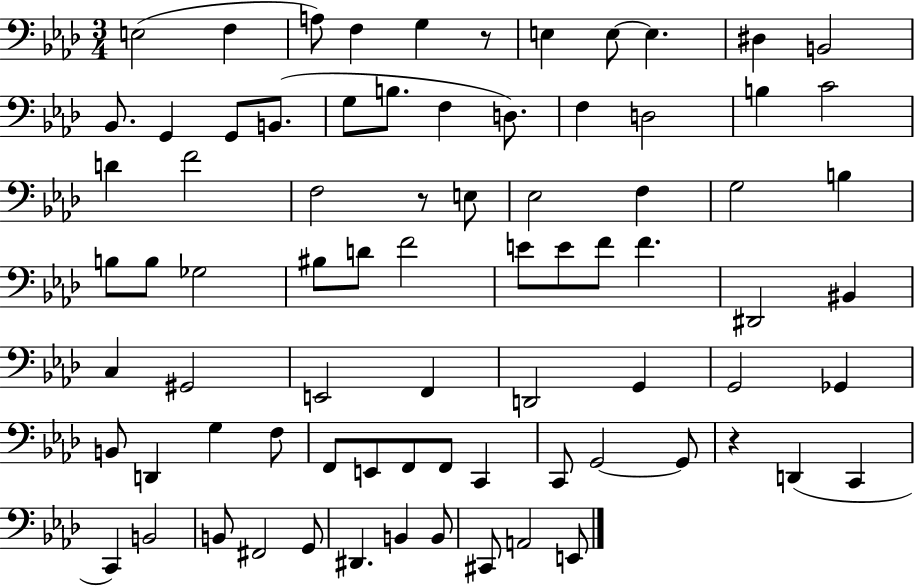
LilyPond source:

{
  \clef bass
  \numericTimeSignature
  \time 3/4
  \key aes \major
  e2( f4 | a8) f4 g4 r8 | e4 e8~ e4. | dis4 b,2 | \break bes,8. g,4 g,8 b,8.( | g8 b8. f4 d8.) | f4 d2 | b4 c'2 | \break d'4 f'2 | f2 r8 e8 | ees2 f4 | g2 b4 | \break b8 b8 ges2 | bis8 d'8 f'2 | e'8 e'8 f'8 f'4. | dis,2 bis,4 | \break c4 gis,2 | e,2 f,4 | d,2 g,4 | g,2 ges,4 | \break b,8 d,4 g4 f8 | f,8 e,8 f,8 f,8 c,4 | c,8 g,2~ g,8 | r4 d,4( c,4 | \break c,4) b,2 | b,8 fis,2 g,8 | dis,4. b,4 b,8 | cis,8 a,2 e,8 | \break \bar "|."
}